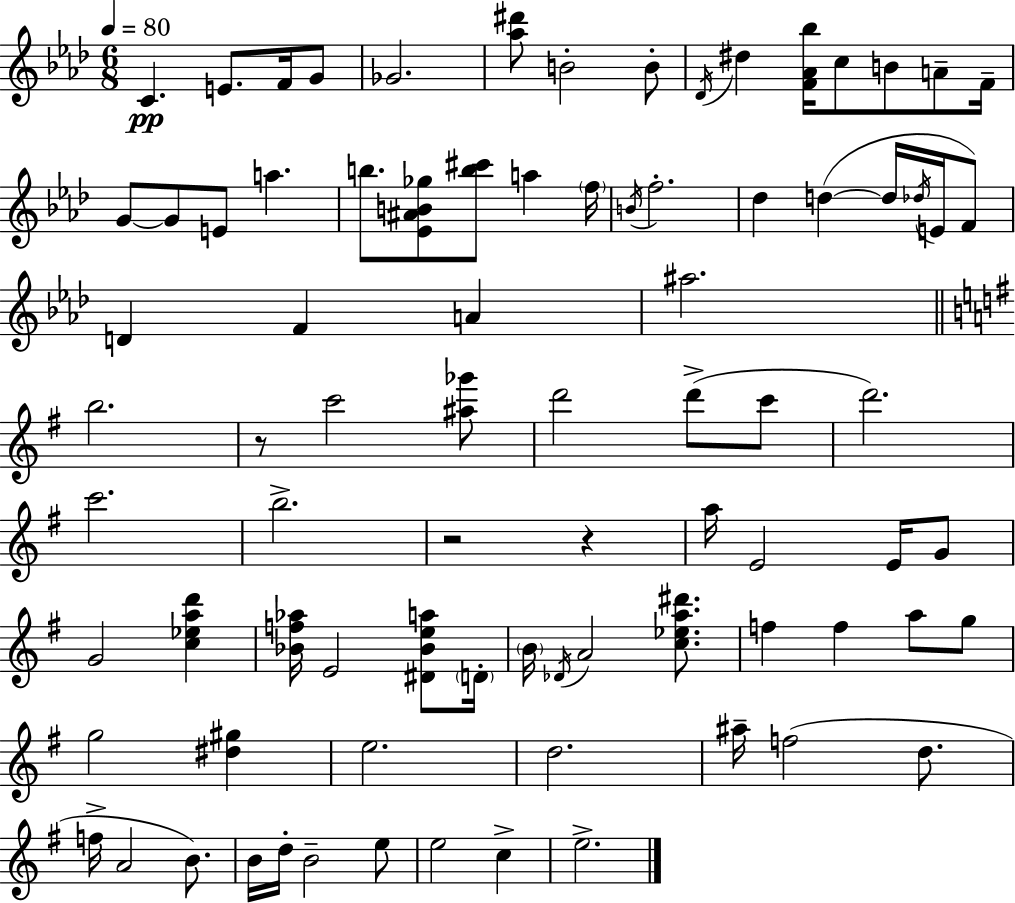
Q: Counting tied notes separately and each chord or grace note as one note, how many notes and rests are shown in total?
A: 83